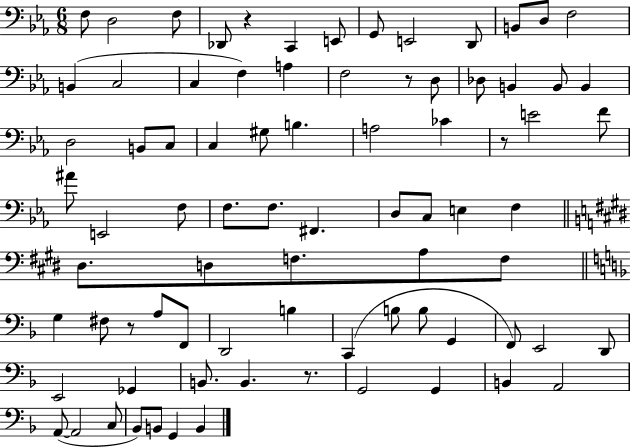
F3/e D3/h F3/e Db2/e R/q C2/q E2/e G2/e E2/h D2/e B2/e D3/e F3/h B2/q C3/h C3/q F3/q A3/q F3/h R/e D3/e Db3/e B2/q B2/e B2/q D3/h B2/e C3/e C3/q G#3/e B3/q. A3/h Cb4/q R/e E4/h F4/e A#4/e E2/h F3/e F3/e. F3/e. F#2/q. D3/e C3/e E3/q F3/q D#3/e. D3/e F3/e. A3/e F3/e G3/q F#3/e R/e A3/e F2/e D2/h B3/q C2/q B3/e B3/e G2/q F2/e E2/h D2/e E2/h Gb2/q B2/e. B2/q. R/e. G2/h G2/q B2/q A2/h A2/e A2/h C3/e Bb2/e B2/e G2/q B2/q